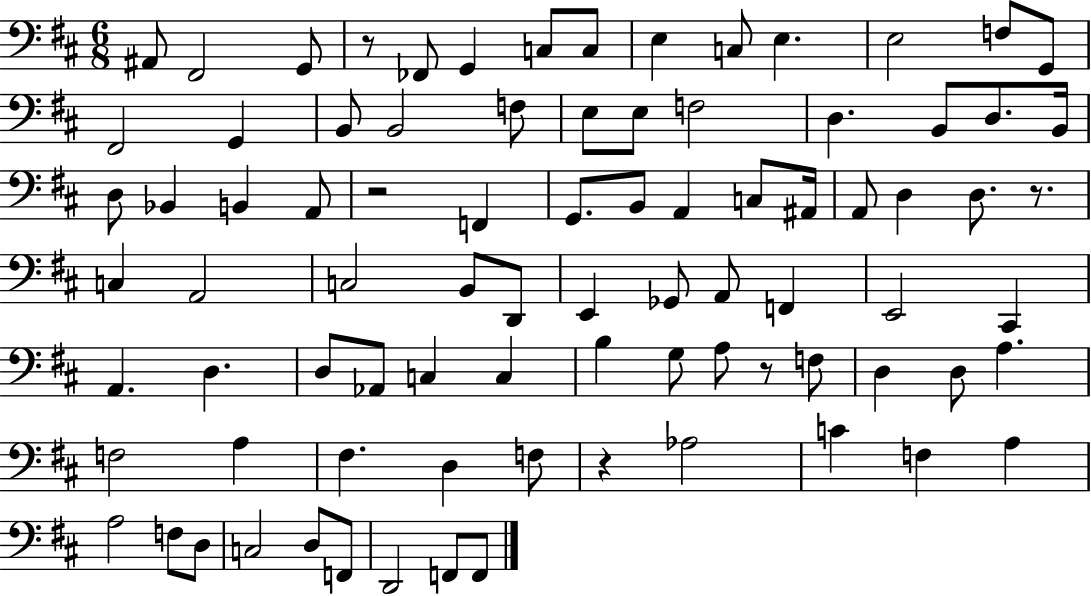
{
  \clef bass
  \numericTimeSignature
  \time 6/8
  \key d \major
  ais,8 fis,2 g,8 | r8 fes,8 g,4 c8 c8 | e4 c8 e4. | e2 f8 g,8 | \break fis,2 g,4 | b,8 b,2 f8 | e8 e8 f2 | d4. b,8 d8. b,16 | \break d8 bes,4 b,4 a,8 | r2 f,4 | g,8. b,8 a,4 c8 ais,16 | a,8 d4 d8. r8. | \break c4 a,2 | c2 b,8 d,8 | e,4 ges,8 a,8 f,4 | e,2 cis,4 | \break a,4. d4. | d8 aes,8 c4 c4 | b4 g8 a8 r8 f8 | d4 d8 a4. | \break f2 a4 | fis4. d4 f8 | r4 aes2 | c'4 f4 a4 | \break a2 f8 d8 | c2 d8 f,8 | d,2 f,8 f,8 | \bar "|."
}